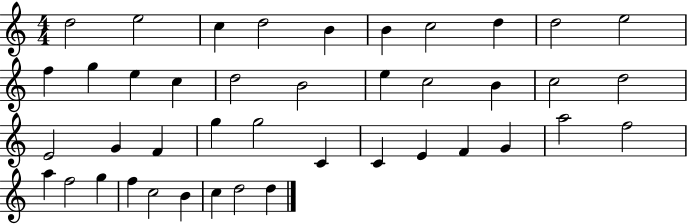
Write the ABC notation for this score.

X:1
T:
M:4/4
L:1/8
K:C
d4 e4 | c2 d4 B2 | B2 c4 d2 | d4 e4 |
f2 g2 e2 c2 | d4 B4 | e2 c4 B2 | c4 d4 |
E4 G2 F2 | g2 g4 C2 | C2 E2 F2 G2 | a4 f4 |
a2 f4 g2 | f2 c4 B2 | c2 d4 d2 |]